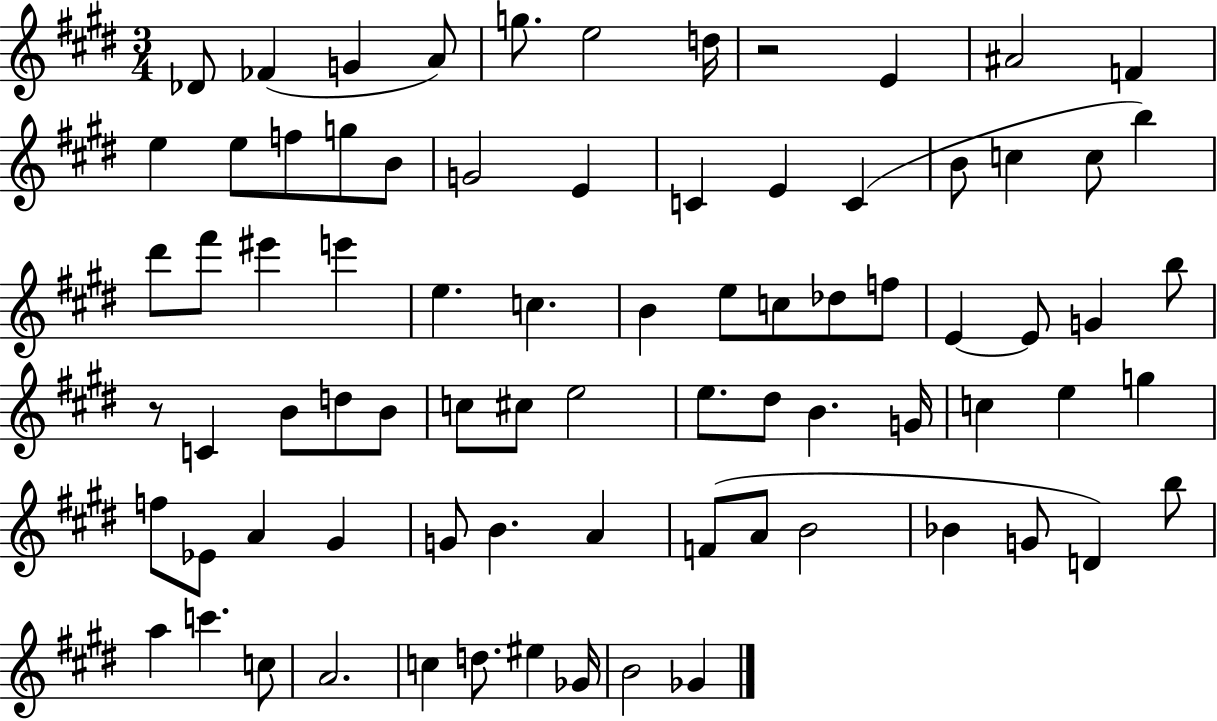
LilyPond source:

{
  \clef treble
  \numericTimeSignature
  \time 3/4
  \key e \major
  des'8 fes'4( g'4 a'8) | g''8. e''2 d''16 | r2 e'4 | ais'2 f'4 | \break e''4 e''8 f''8 g''8 b'8 | g'2 e'4 | c'4 e'4 c'4( | b'8 c''4 c''8 b''4) | \break dis'''8 fis'''8 eis'''4 e'''4 | e''4. c''4. | b'4 e''8 c''8 des''8 f''8 | e'4~ e'8 g'4 b''8 | \break r8 c'4 b'8 d''8 b'8 | c''8 cis''8 e''2 | e''8. dis''8 b'4. g'16 | c''4 e''4 g''4 | \break f''8 ees'8 a'4 gis'4 | g'8 b'4. a'4 | f'8( a'8 b'2 | bes'4 g'8 d'4) b''8 | \break a''4 c'''4. c''8 | a'2. | c''4 d''8. eis''4 ges'16 | b'2 ges'4 | \break \bar "|."
}